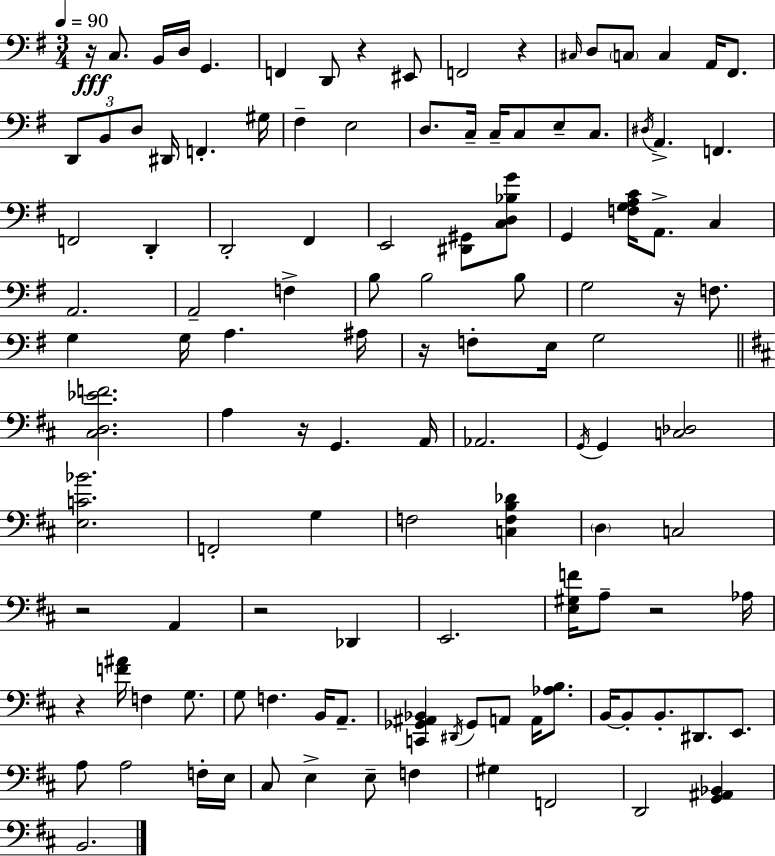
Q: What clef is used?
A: bass